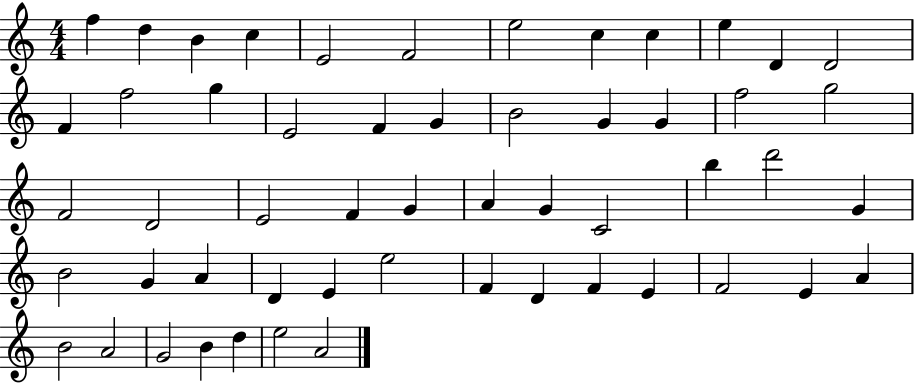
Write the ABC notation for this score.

X:1
T:
M:4/4
L:1/8
K:C
f2 d2 B2 c2 | E4 F4 | e4 c2 c2 | e2 D2 D4 |
F2 f4 g2 | E4 F2 G2 | B4 G2 G2 | f4 g4 |
F4 D4 | E4 F2 G2 | A2 G2 C4 | b2 d'4 G2 |
B4 G2 A2 | D2 E2 e4 | F2 D2 F2 E2 | F4 E2 A2 |
B4 A4 | G4 B2 d2 | e4 A4 |]